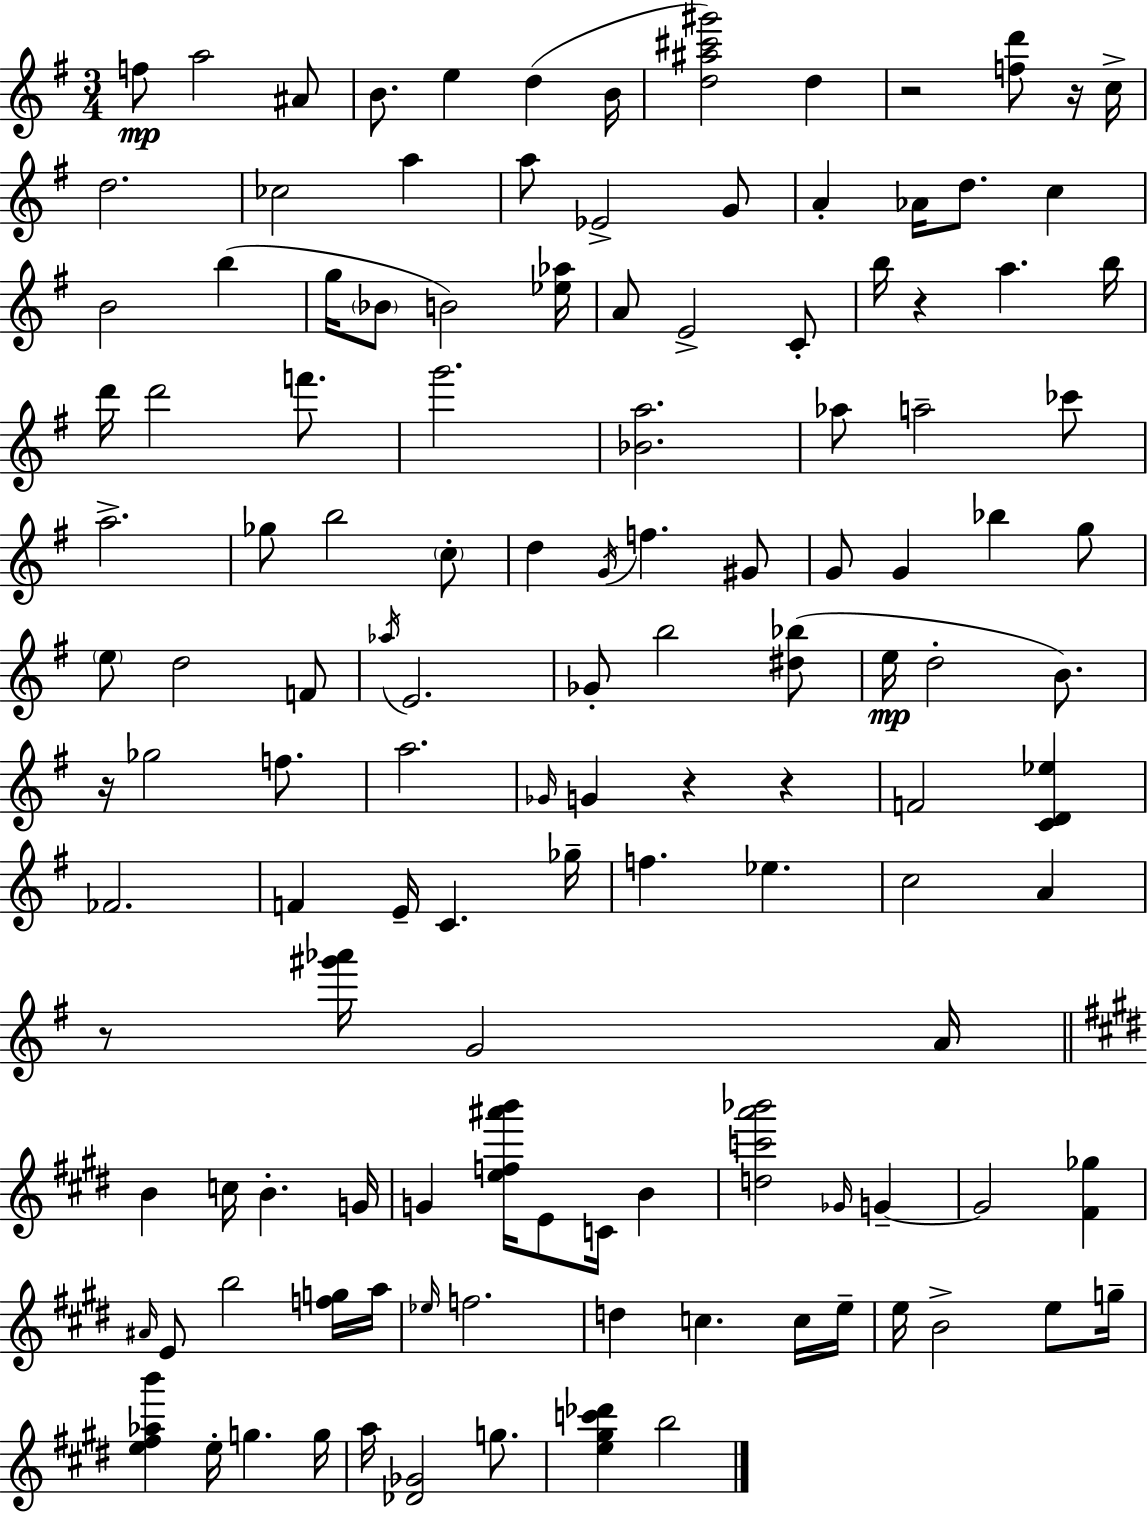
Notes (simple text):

F5/e A5/h A#4/e B4/e. E5/q D5/q B4/s [D5,A#5,C#6,G#6]/h D5/q R/h [F5,D6]/e R/s C5/s D5/h. Cb5/h A5/q A5/e Eb4/h G4/e A4/q Ab4/s D5/e. C5/q B4/h B5/q G5/s Bb4/e B4/h [Eb5,Ab5]/s A4/e E4/h C4/e B5/s R/q A5/q. B5/s D6/s D6/h F6/e. G6/h. [Bb4,A5]/h. Ab5/e A5/h Cb6/e A5/h. Gb5/e B5/h C5/e D5/q {G4/s} F5/q. G#4/e G4/e G4/q Bb5/q G5/e E5/e D5/h F4/e {Ab5/s} E4/h. Gb4/e B5/h [D#5,Bb5]/e E5/s D5/h B4/e. R/s Gb5/h F5/e. A5/h. {Gb4/s} G4/q R/q R/q F4/h [C4,D4,Eb5]/q Fb4/h. F4/q E4/s C4/q. Gb5/s F5/q. Eb5/q. C5/h A4/q R/e [G#6,Ab6]/s G4/h A4/s B4/q C5/s B4/q. G4/s G4/q [E5,F5,A#6,B6]/s E4/e C4/s B4/q [D5,C6,A6,Bb6]/h {Gb4/s} G4/q G4/h [F#4,Gb5]/q {A#4/s} E4/e B5/h [F5,G5]/s A5/s {Eb5/s} F5/h. D5/q C5/q. C5/s E5/s E5/s B4/h E5/e G5/s [E5,F#5,Ab5,B6]/q E5/s G5/q. G5/s A5/s [Db4,Gb4]/h G5/e. [E5,G#5,C6,Db6]/q B5/h